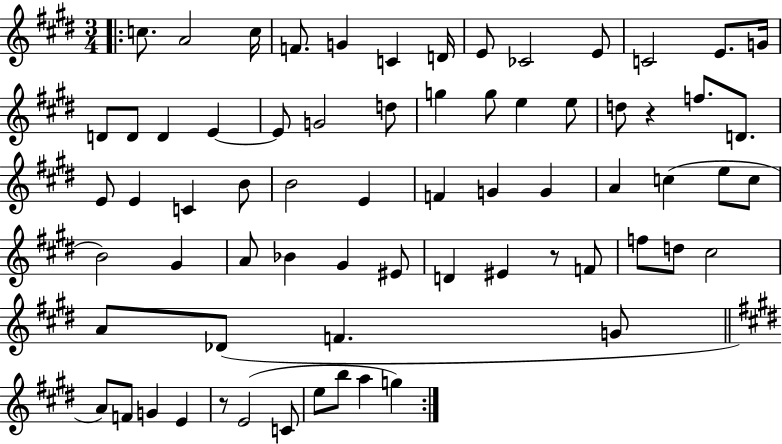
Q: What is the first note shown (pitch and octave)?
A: C5